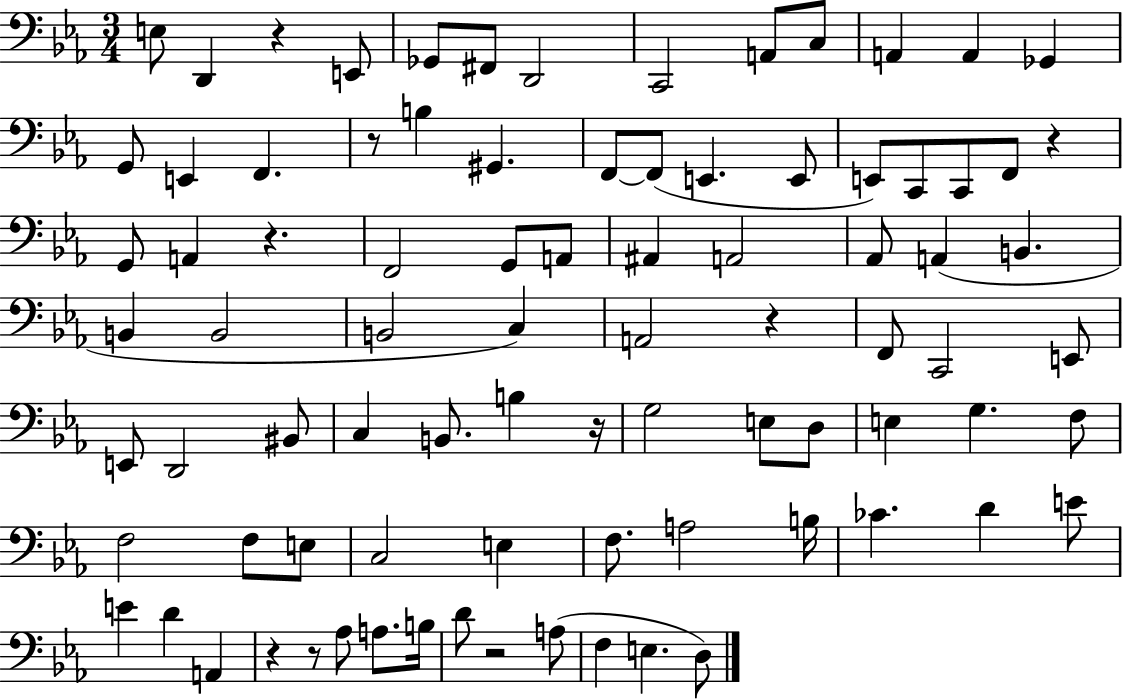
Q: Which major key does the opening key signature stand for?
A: Eb major